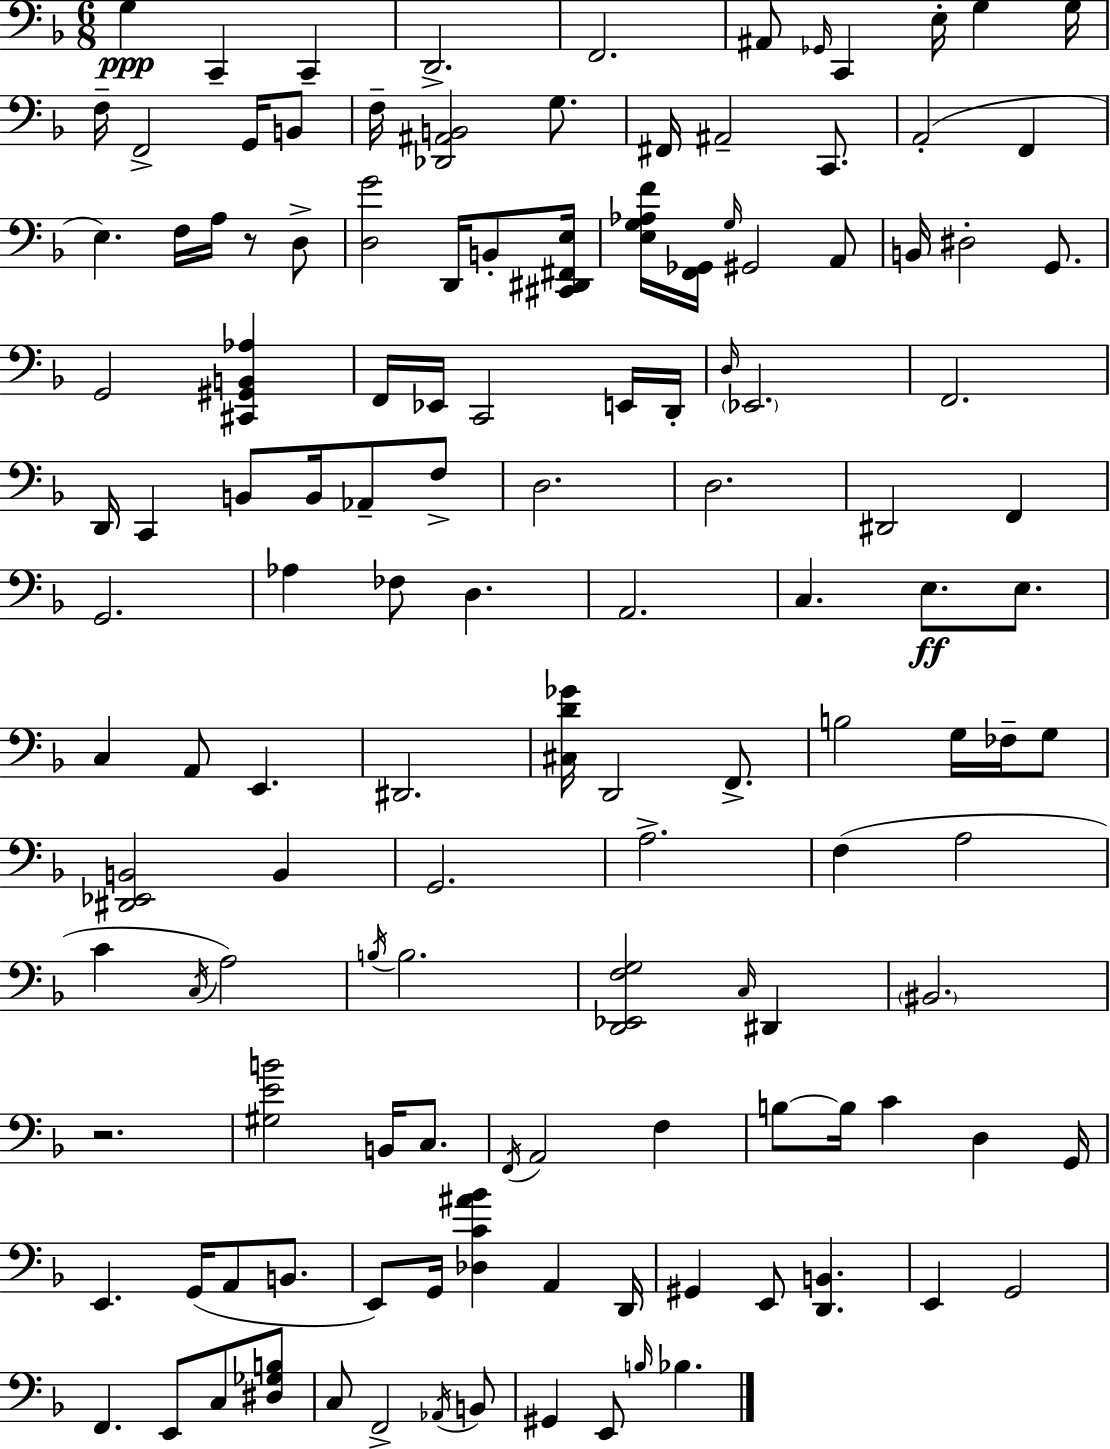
G3/q C2/q C2/q D2/h. F2/h. A#2/e {Gb2/s} C2/q E3/s G3/q G3/s F3/s F2/h G2/s B2/e F3/s [Db2,A#2,B2]/h G3/e. F#2/s A#2/h C2/e. A2/h F2/q E3/q. F3/s A3/s R/e D3/e [D3,G4]/h D2/s B2/e [C#2,D#2,F#2,E3]/s [E3,G3,Ab3,F4]/s [F2,Gb2]/s {G3/s} G#2/h A2/e B2/s D#3/h G2/e. G2/h [C#2,G#2,B2,Ab3]/q F2/s Eb2/s C2/h E2/s D2/s {D3/s} Eb2/h. F2/h. D2/s C2/q B2/e B2/s Ab2/e F3/e D3/h. D3/h. D#2/h F2/q G2/h. Ab3/q Fb3/e D3/q. A2/h. C3/q. E3/e. E3/e. C3/q A2/e E2/q. D#2/h. [C#3,D4,Gb4]/s D2/h F2/e. B3/h G3/s Fb3/s G3/e [D#2,Eb2,B2]/h B2/q G2/h. A3/h. F3/q A3/h C4/q {C3/s} A3/h {B3/s} B3/h. [D2,Eb2,F3,G3]/h {C3/s} D#2/q B#2/h. R/h. [G#3,E4,B4]/h B2/s C3/e. {F2/s} A2/h F3/q B3/e B3/s C4/q D3/q G2/s E2/q. G2/s A2/e B2/e. E2/e G2/s [Db3,C4,A#4,Bb4]/q A2/q D2/s G#2/q E2/e [D2,B2]/q. E2/q G2/h F2/q. E2/e C3/e [D#3,Gb3,B3]/e C3/e F2/h {Ab2/s} B2/e G#2/q E2/e {B3/s} Bb3/q.